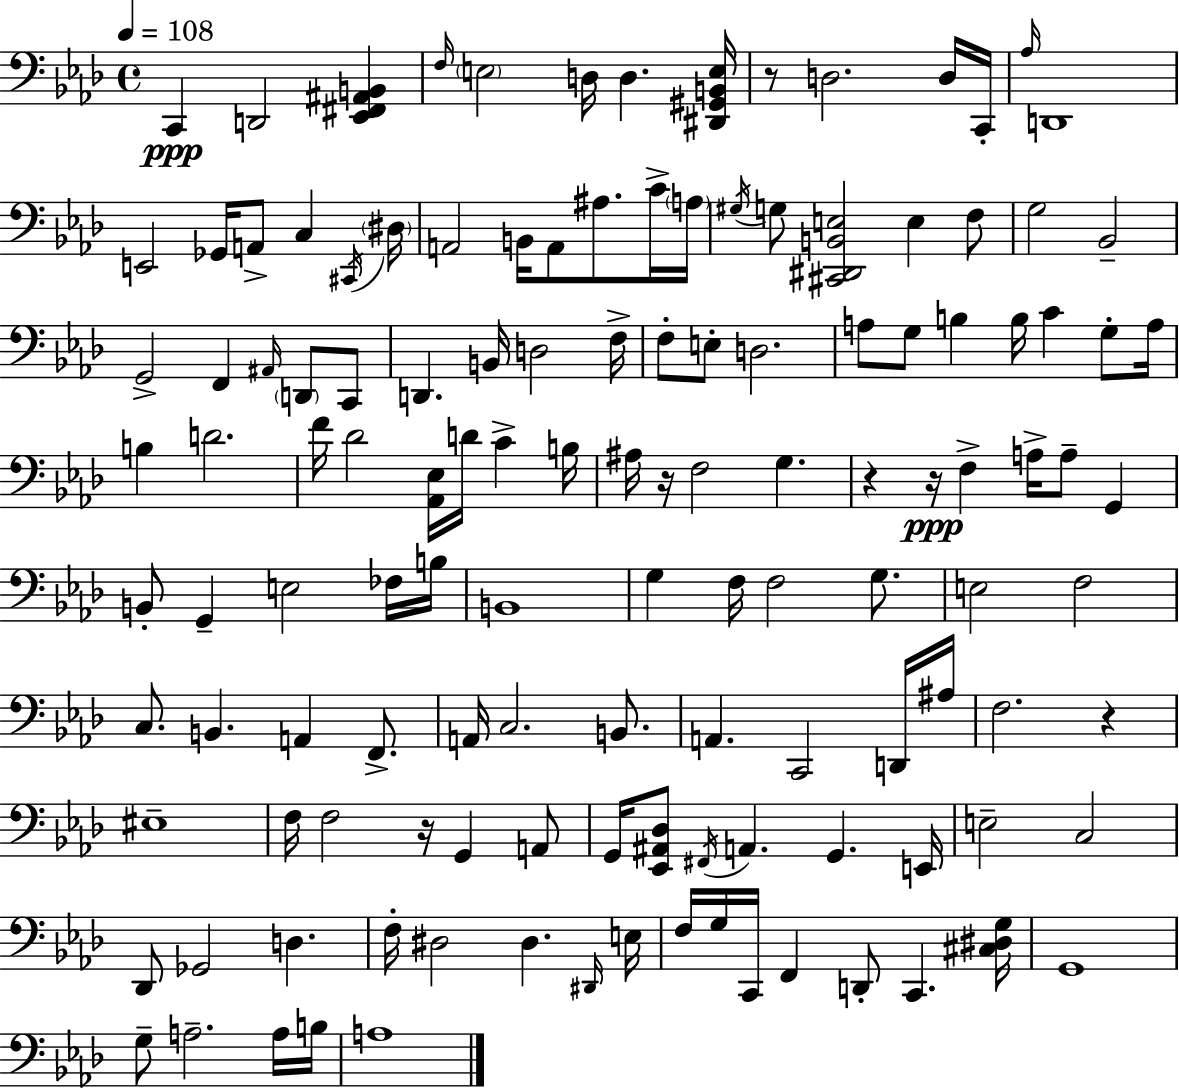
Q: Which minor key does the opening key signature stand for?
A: F minor